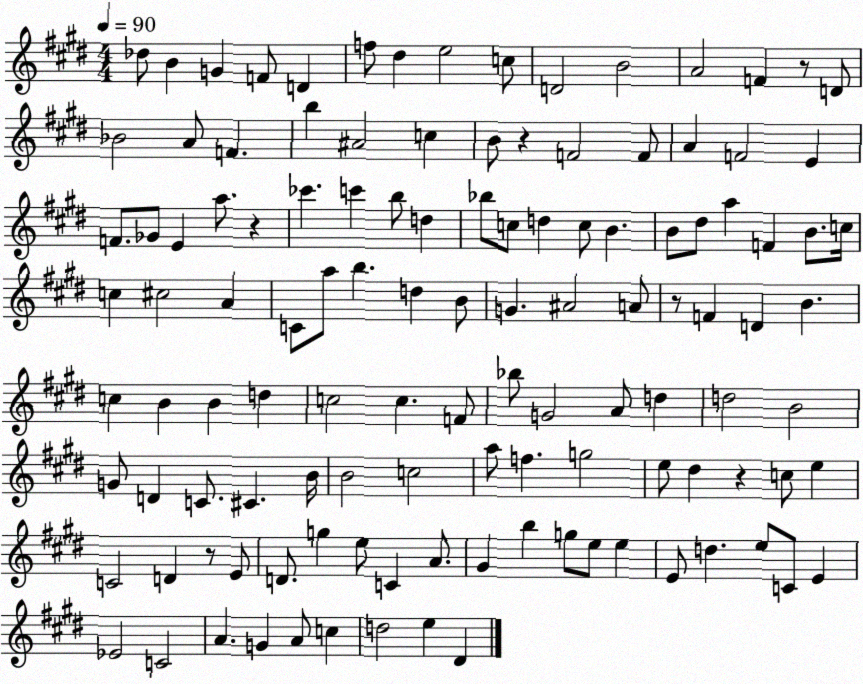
X:1
T:
M:4/4
L:1/8
Q:1/4=90
K:E
_d B2 =G2 =F =D2 | =f d2 e4 =c | =D4 B4 | A4 =F2 z =D |
_B4 A =F3 | b2 ^A4 =c2 | B z2 =F4 =F | A2 =F4 E2 |
=F3/2 _G E2 a3/2 z2 | _c'3 =c'2 b =d2 | _b =c =d2 =c =B3 | B d a2 =F2 B3/2 =c/2 |
=c2 ^c4 A2 | =C a b3 =d2 B | =G3 ^A4 =A | z =F2 =D2 B3 |
=c2 B2 B2 =d2 | =c4 =c3 =F | _b =G4 A =d2 | =d4 B4 |
=G =D2 =C3/2 ^C3 B/2 | B4 =c4 | a =f3 =g4 | e d2 z2 =c e2 |
=C4 =D2 z E | =D3/2 =g2 e =C2 A3/2 | G2 b2 =g e e2 | E =d3 e =C E2 |
_E4 =C4 | A3 =G2 A =c2 | =d4 e2 ^D2 |]